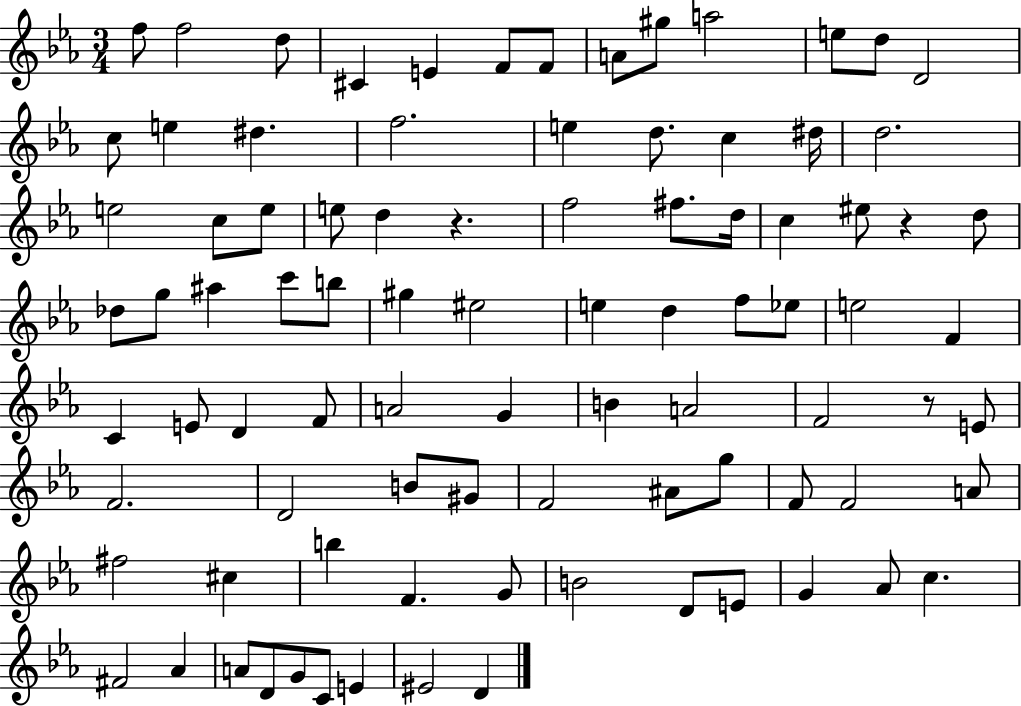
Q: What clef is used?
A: treble